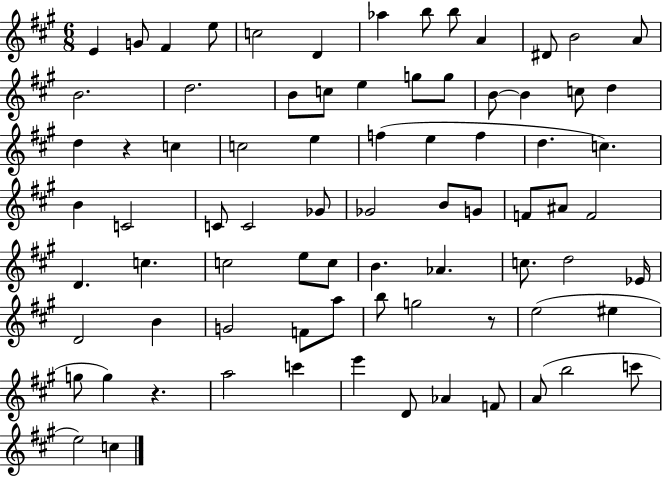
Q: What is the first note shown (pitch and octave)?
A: E4